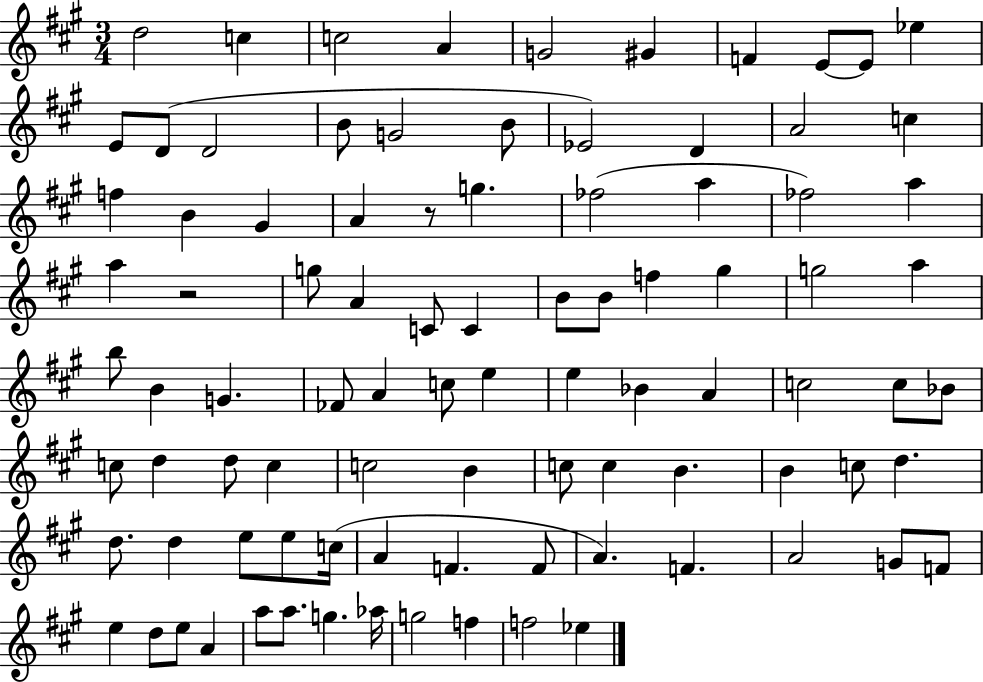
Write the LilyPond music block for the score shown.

{
  \clef treble
  \numericTimeSignature
  \time 3/4
  \key a \major
  d''2 c''4 | c''2 a'4 | g'2 gis'4 | f'4 e'8~ e'8 ees''4 | \break e'8 d'8( d'2 | b'8 g'2 b'8 | ees'2) d'4 | a'2 c''4 | \break f''4 b'4 gis'4 | a'4 r8 g''4. | fes''2( a''4 | fes''2) a''4 | \break a''4 r2 | g''8 a'4 c'8 c'4 | b'8 b'8 f''4 gis''4 | g''2 a''4 | \break b''8 b'4 g'4. | fes'8 a'4 c''8 e''4 | e''4 bes'4 a'4 | c''2 c''8 bes'8 | \break c''8 d''4 d''8 c''4 | c''2 b'4 | c''8 c''4 b'4. | b'4 c''8 d''4. | \break d''8. d''4 e''8 e''8 c''16( | a'4 f'4. f'8 | a'4.) f'4. | a'2 g'8 f'8 | \break e''4 d''8 e''8 a'4 | a''8 a''8. g''4. aes''16 | g''2 f''4 | f''2 ees''4 | \break \bar "|."
}